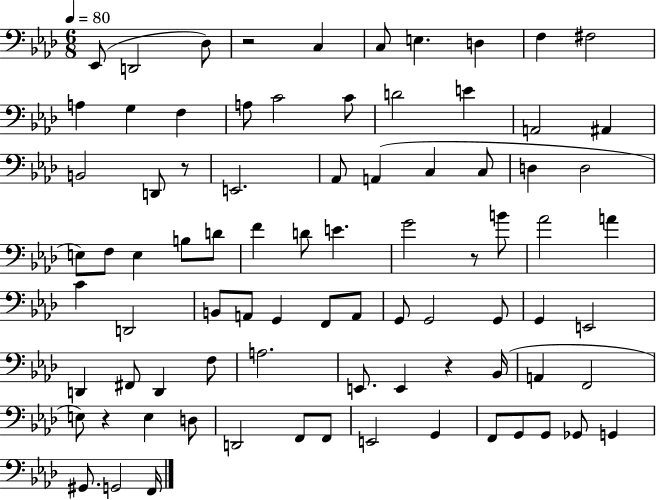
{
  \clef bass
  \numericTimeSignature
  \time 6/8
  \key aes \major
  \tempo 4 = 80
  ees,8( d,2 des8) | r2 c4 | c8 e4. d4 | f4 fis2 | \break a4 g4 f4 | a8 c'2 c'8 | d'2 e'4 | a,2 ais,4 | \break b,2 d,8 r8 | e,2. | aes,8 a,4( c4 c8 | d4 d2 | \break e8) f8 e4 b8 d'8 | f'4 d'8 e'4. | g'2 r8 b'8 | aes'2 a'4 | \break c'4 d,2 | b,8 a,8 g,4 f,8 a,8 | g,8 g,2 g,8 | g,4 e,2 | \break d,4 fis,8 d,4 f8 | a2. | e,8. e,4 r4 bes,16( | a,4 f,2 | \break e8) r4 e4 d8 | d,2 f,8 f,8 | e,2 g,4 | f,8 g,8 g,8 ges,8 g,4 | \break gis,8. g,2 f,16 | \bar "|."
}